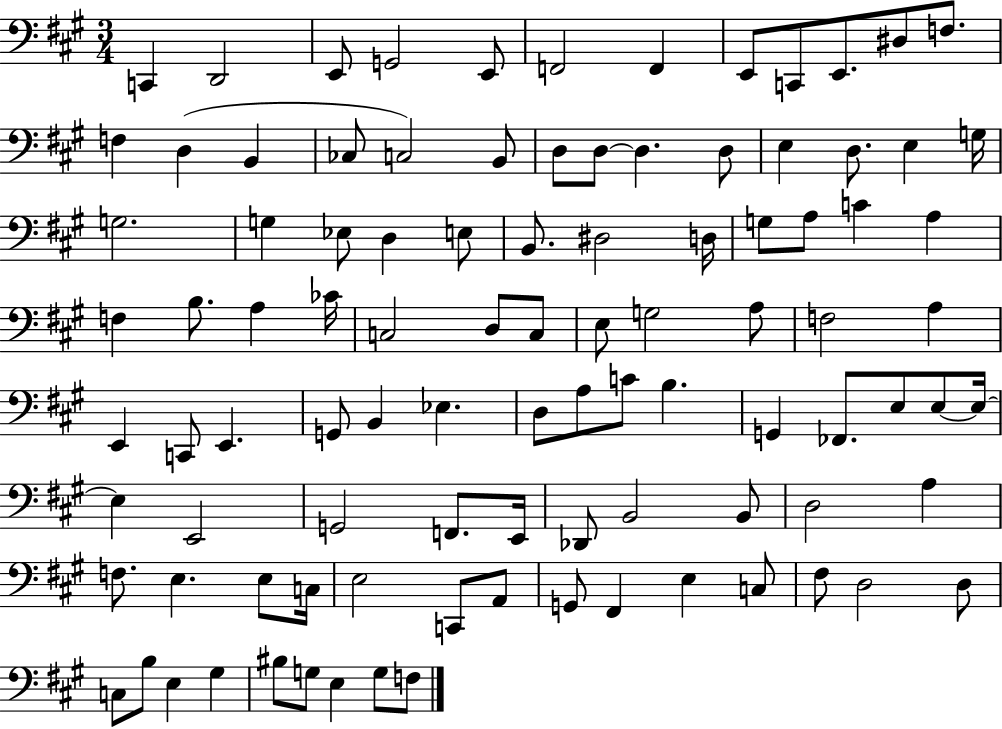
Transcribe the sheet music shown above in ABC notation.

X:1
T:
M:3/4
L:1/8
K:A clef=bass
=C,,2 D,,4 | E,, =G,,4 E,, | =F,,4 =F,,2 | E,, =C,, E,,3/2 ^D, =F,3/2 |
=F,2 (D,2 B,,2 | _C, =C,4) B,, | D, D,- D,3 D, | E,2 D,3/2 E,2 =G,/2 |
=G,6 | =G,2 _E, D,2 =E, | B,,3/2 ^D,4 =D,/2 | =G, A, =C2 A,2 |
=F,2 B,3/2 A,2 _C/2 | =C,4 D, =C, | E, =G,4 A, | =F,4 A,2 |
E,,2 =C,, E,,3 | =G,, B,,2 _E,3 | D, A, =C B,3 | =G,,2 _F,,3/2 E, E,- E,/2- |
E,2 E,,4 | =G,,4 =F,,3/2 E,,/2 | _D,, B,,4 B,, | D,4 A,2 |
=F,3/2 E,3 E, =C,/2 | E,4 =C,, A,, | =G,, F,,2 E,2 =C, | F, D,4 D, |
=C, B, E,2 G,2 | ^B, =G, E,2 =G, =F, |]